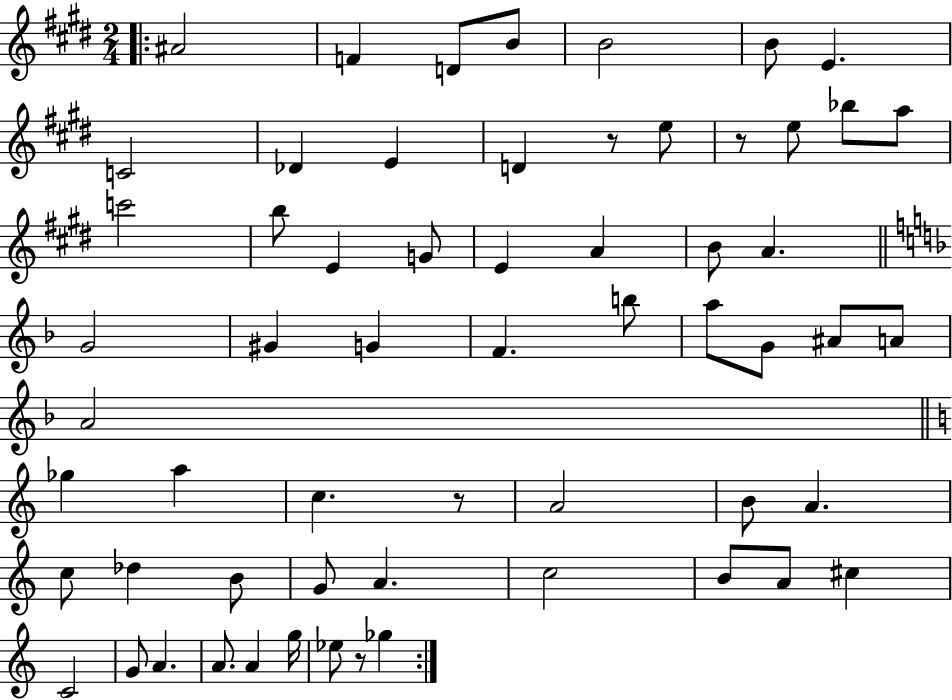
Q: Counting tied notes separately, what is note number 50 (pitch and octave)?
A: G4